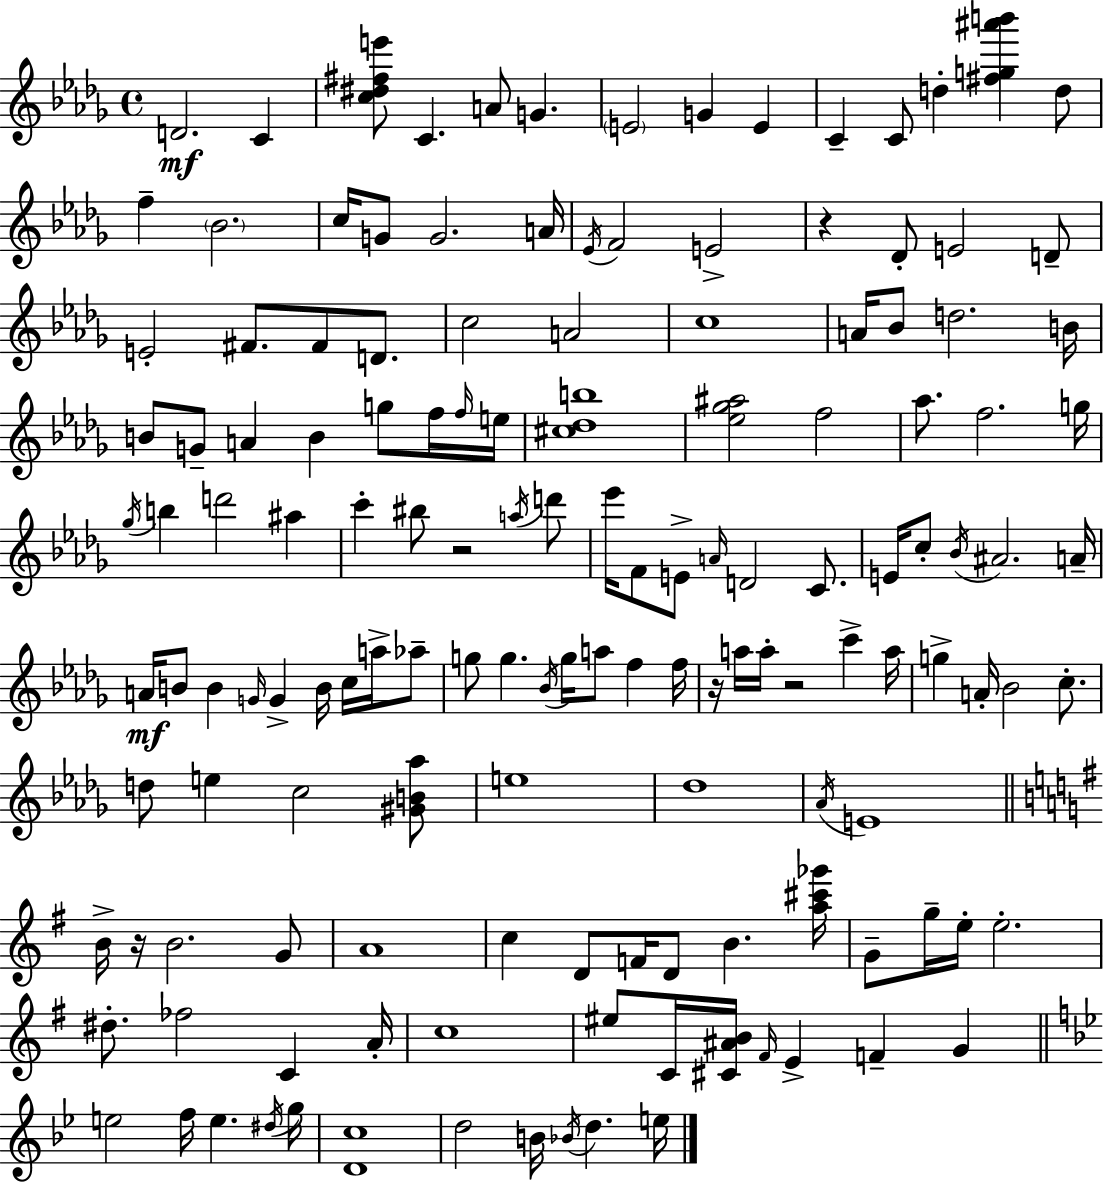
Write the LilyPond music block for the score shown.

{
  \clef treble
  \time 4/4
  \defaultTimeSignature
  \key bes \minor
  d'2.\mf c'4 | <c'' dis'' fis'' e'''>8 c'4. a'8 g'4. | \parenthesize e'2 g'4 e'4 | c'4-- c'8 d''4-. <fis'' g'' ais''' b'''>4 d''8 | \break f''4-- \parenthesize bes'2. | c''16 g'8 g'2. a'16 | \acciaccatura { ees'16 } f'2 e'2-> | r4 des'8-. e'2 d'8-- | \break e'2-. fis'8. fis'8 d'8. | c''2 a'2 | c''1 | a'16 bes'8 d''2. b'16 | \break b'8 g'8-- a'4 b'4 g''8 f''16 \grace { f''16 } e''16 | <cis'' des'' b''>1 | <ees'' ges'' ais''>2 f''2 | aes''8. f''2. g''16 | \break \acciaccatura { ges''16 } b''4 d'''2 ais''4 | c'''4-. bis''8 r2 \acciaccatura { a''16 } d'''8 | ees'''16 f'8 e'8-> \grace { a'16 } d'2 c'8. | e'16 c''8-. \acciaccatura { bes'16 } ais'2. a'16-- | \break a'16\mf b'8 b'4 \grace { g'16 } g'4-> b'16 c''16 a''16-> aes''8-- | g''8 g''4. \acciaccatura { bes'16 } g''16 a''8 f''4 f''16 | r16 a''16 a''16-. r2 c'''4-> a''16 | g''4-> a'16-. bes'2 c''8.-. | \break d''8 e''4 c''2 <gis' b' aes''>8 | e''1 | des''1 | \acciaccatura { aes'16 } e'1 | \break \bar "||" \break \key g \major b'16-> r16 b'2. g'8 | a'1 | c''4 d'8 f'16 d'8 b'4. <a'' cis''' ges'''>16 | g'8-- g''16-- e''16-. e''2.-. | \break dis''8.-. fes''2 c'4 a'16-. | c''1 | eis''8 c'16 <cis' ais' b'>16 \grace { fis'16 } e'4-> f'4-- g'4 | \bar "||" \break \key bes \major e''2 f''16 e''4. \acciaccatura { dis''16 } g''16 | <d' c''>1 | d''2 b'16 \acciaccatura { bes'16 } d''4. e''16 | \bar "|."
}